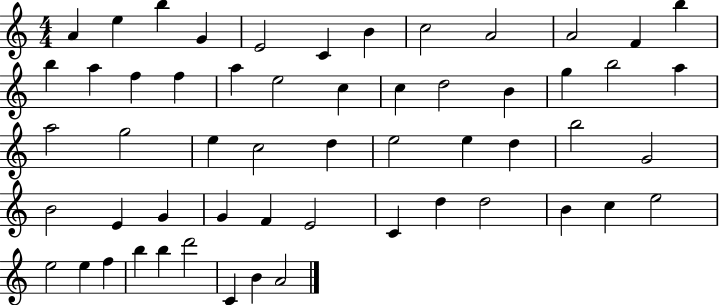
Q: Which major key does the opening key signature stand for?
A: C major